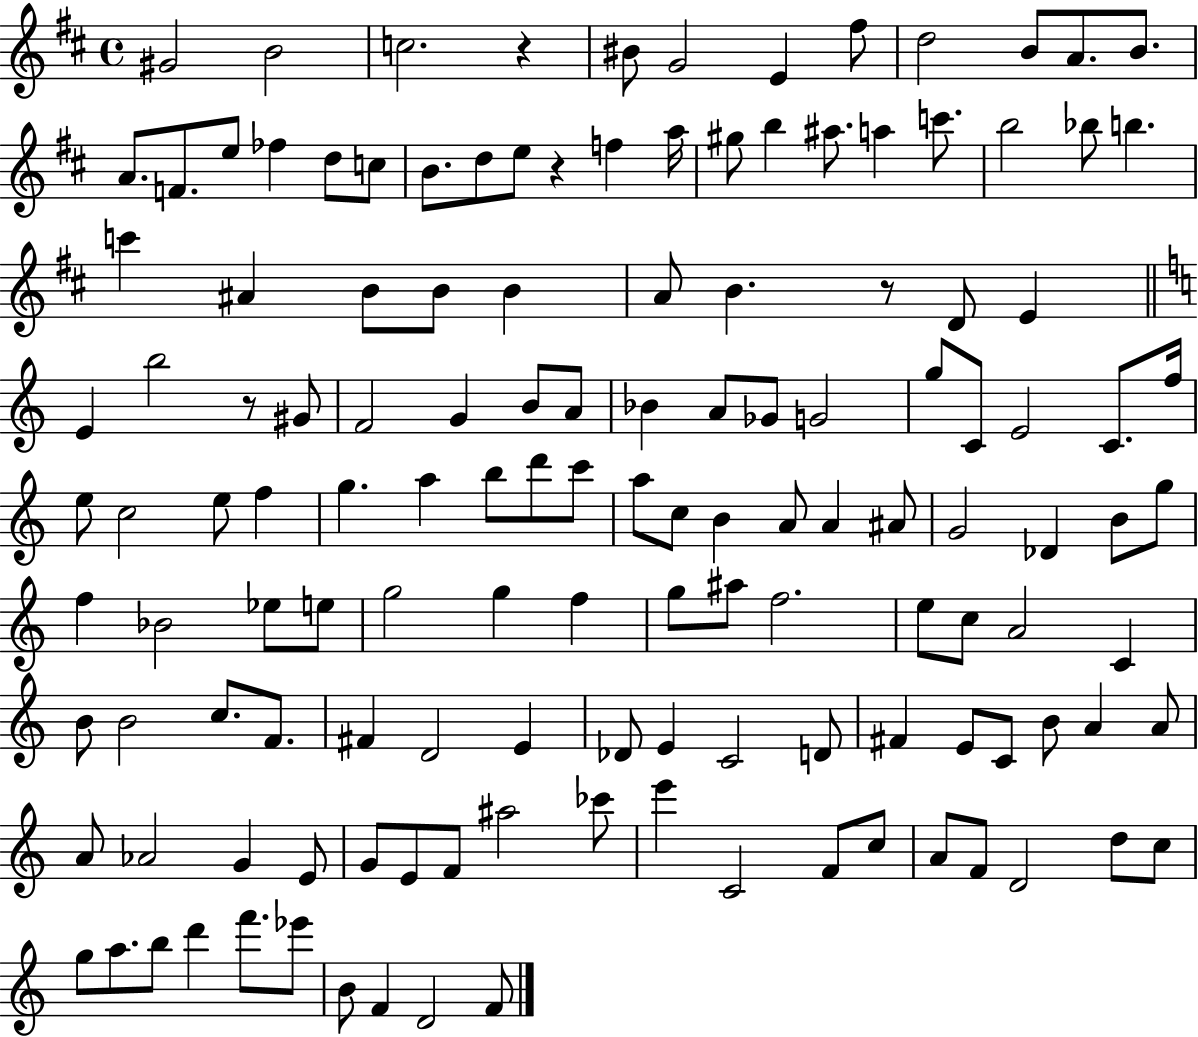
G#4/h B4/h C5/h. R/q B#4/e G4/h E4/q F#5/e D5/h B4/e A4/e. B4/e. A4/e. F4/e. E5/e Fb5/q D5/e C5/e B4/e. D5/e E5/e R/q F5/q A5/s G#5/e B5/q A#5/e. A5/q C6/e. B5/h Bb5/e B5/q. C6/q A#4/q B4/e B4/e B4/q A4/e B4/q. R/e D4/e E4/q E4/q B5/h R/e G#4/e F4/h G4/q B4/e A4/e Bb4/q A4/e Gb4/e G4/h G5/e C4/e E4/h C4/e. F5/s E5/e C5/h E5/e F5/q G5/q. A5/q B5/e D6/e C6/e A5/e C5/e B4/q A4/e A4/q A#4/e G4/h Db4/q B4/e G5/e F5/q Bb4/h Eb5/e E5/e G5/h G5/q F5/q G5/e A#5/e F5/h. E5/e C5/e A4/h C4/q B4/e B4/h C5/e. F4/e. F#4/q D4/h E4/q Db4/e E4/q C4/h D4/e F#4/q E4/e C4/e B4/e A4/q A4/e A4/e Ab4/h G4/q E4/e G4/e E4/e F4/e A#5/h Cb6/e E6/q C4/h F4/e C5/e A4/e F4/e D4/h D5/e C5/e G5/e A5/e. B5/e D6/q F6/e. Eb6/e B4/e F4/q D4/h F4/e